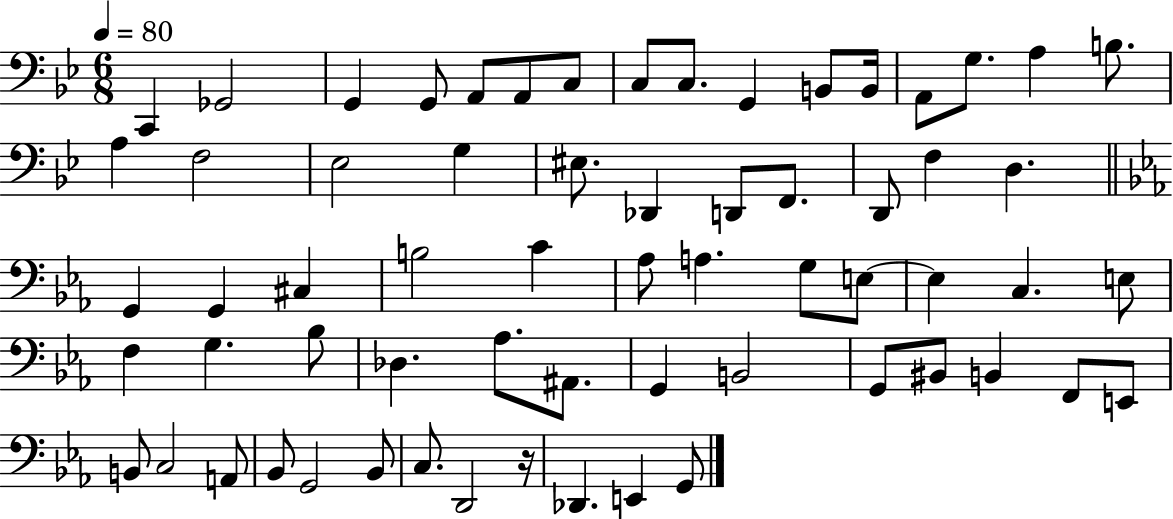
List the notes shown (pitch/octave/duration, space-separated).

C2/q Gb2/h G2/q G2/e A2/e A2/e C3/e C3/e C3/e. G2/q B2/e B2/s A2/e G3/e. A3/q B3/e. A3/q F3/h Eb3/h G3/q E#3/e. Db2/q D2/e F2/e. D2/e F3/q D3/q. G2/q G2/q C#3/q B3/h C4/q Ab3/e A3/q. G3/e E3/e E3/q C3/q. E3/e F3/q G3/q. Bb3/e Db3/q. Ab3/e. A#2/e. G2/q B2/h G2/e B#2/e B2/q F2/e E2/e B2/e C3/h A2/e Bb2/e G2/h Bb2/e C3/e. D2/h R/s Db2/q. E2/q G2/e